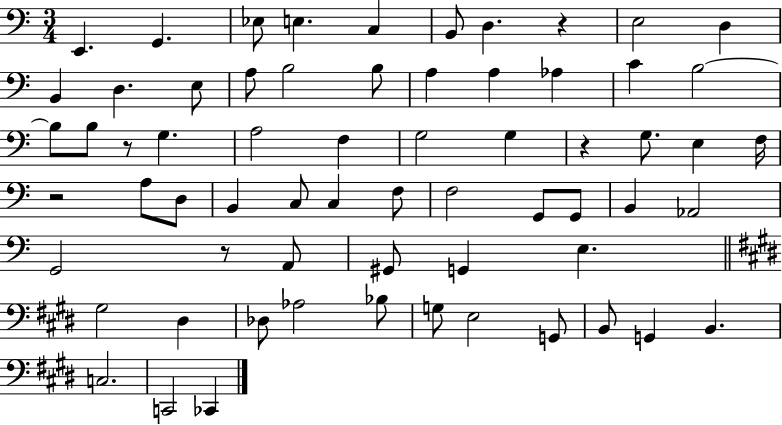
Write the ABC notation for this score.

X:1
T:
M:3/4
L:1/8
K:C clef=bass
E,,3 G,,3 | _E, =E,3 C,2 | B,, D,3 z2 | E,4 D,2 |
B,,2 D,3 E, | A, B,4 B, | A,2 A,2 _A,2 | C2 B,4- |
B, B, z G,3 | A,4 F,2 | G,4 G,2 | z2 G,3/2 E,2 F,/2 |
z4 A, D, | B,,2 C, C,2 F, | F,4 G,, G,, | B,,2 _A,,4 |
G,,4 z A,, | ^G,, =G,,2 E,3 ||
K:E clef=bass
G,4 D,2 | _D, _A,4 _B, | =G, E,4 =G,, | B,, =G,,2 B,,3 |
=C,6 | =C,,4 _C,,2 |]